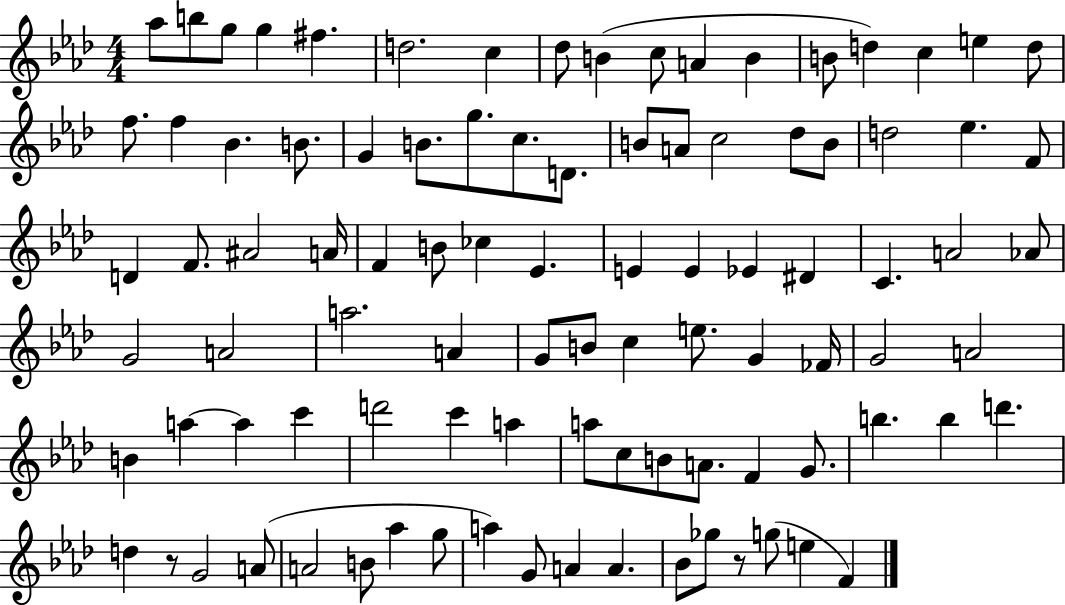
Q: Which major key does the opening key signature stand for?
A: Ab major